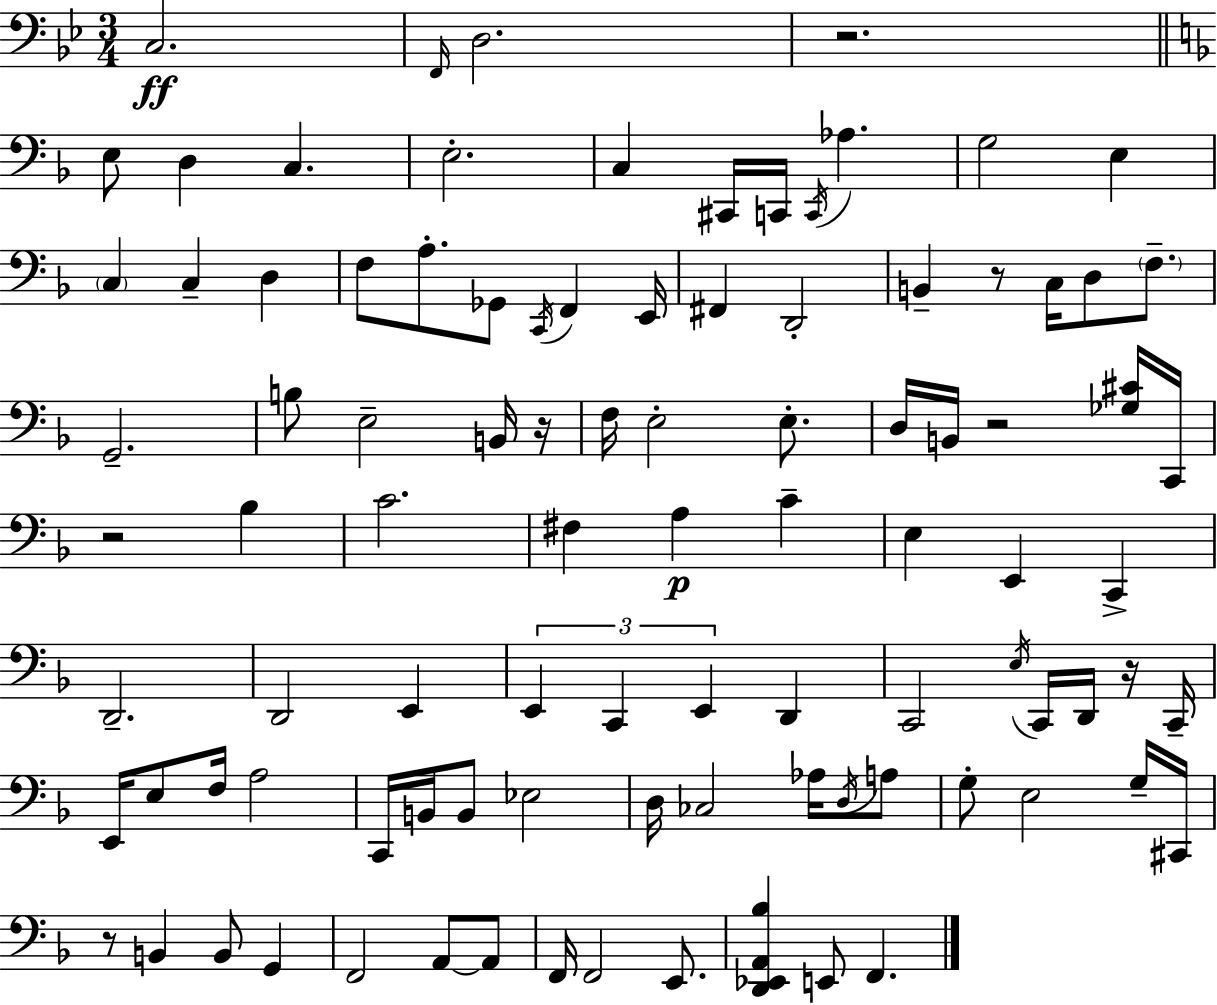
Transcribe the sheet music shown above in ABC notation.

X:1
T:
M:3/4
L:1/8
K:Gm clef=bass
!ff!C,6 | {F,,/2} D,6 | z6 ||
K:F clef=bass
E, D,2 C,3 | .E,6 | C,2 ^C,,/2 =C,,/2 {/=C,,/2} _A,3 | G,4 E,2 |
C,2 !tenuto!C,2 D,2 | F, .A,3/2 _G,, {/C,,/2} F,,2 E,,/2 | ^F,,2 .D,,4 | !tenuto!=B,,2 z C,/2 D, !tenuto!F,3/2 |
!tenuto!G,,6 | =B, !tenuto!E,4 =B,,/2 z/2 | F,/2 .E,4 .E,3/2 | D,/2 =B,,/2 z4 [_G,^C]/2 =C,,/2 |
z4 B,2 | C6 | ^F,2 !p!A,2 !tenuto!C2 | E,2 E,,2 !accent!C,,2 |
!tenuto!D,,6 | D,,4 E,,2 | (3E,,2 C,,2 E,,2 D,,2 | C,,4 {/E,/2} C,,/2 D,,/2 z/2 !tenuto!C,,/2 |
E,,/2 E, F,/2 A,4 | C,,/2 =B,,/2 =B,, _E,4 | D,/2 _C,4 _A,/2 {/D,/2} =A, | .G, E,4 !tenuto!G,/2 ^C,,/2 |
z =B,,2 =B,, G,,2 | F,,4 A,,- A,, | F,,/2 F,,4 E,,3/2 | [D,,_E,,A,,B,]2 =E,, F,,3 |]